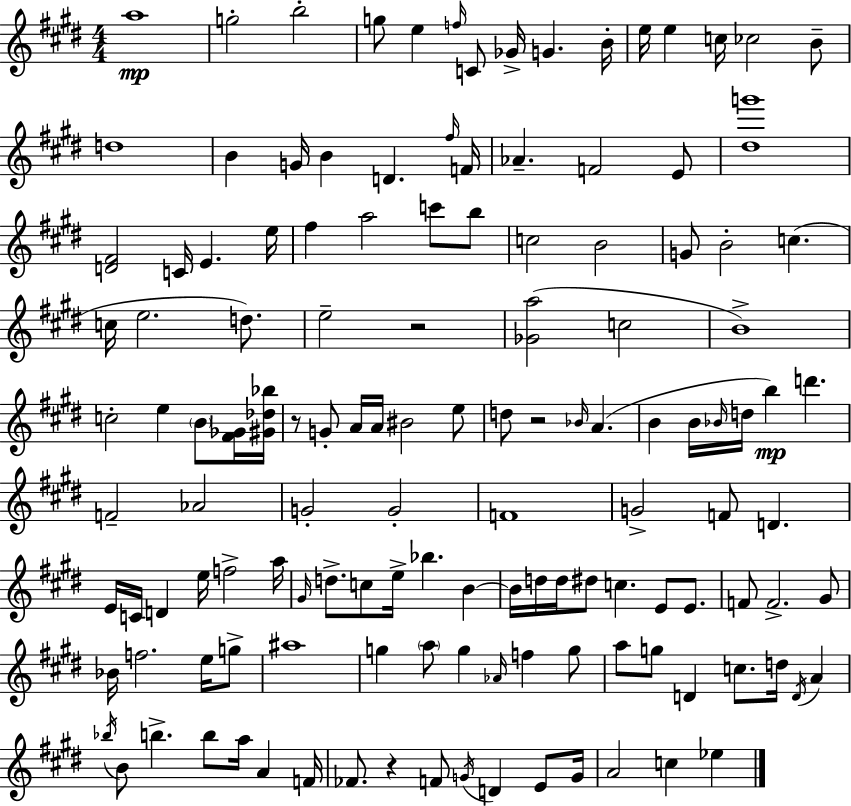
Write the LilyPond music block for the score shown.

{
  \clef treble
  \numericTimeSignature
  \time 4/4
  \key e \major
  a''1\mp | g''2-. b''2-. | g''8 e''4 \grace { f''16 } c'8 ges'16-> g'4. b'16-. | e''16 e''4 c''16 ces''2 b'8-- | \break d''1 | b'4 g'16 b'4 d'4. \grace { fis''16 } f'16 | aes'4.-- f'2 e'8 | <dis'' g'''>1 | \break <d' fis'>2 c'16 e'4. e''16 | fis''4 a''2 c'''8 b''8 | c''2 b'2 | g'8 b'2-. c''4.( | \break c''16 e''2. d''8.) | e''2-- r2 | <ges' a''>2( c''2 | b'1->) | \break c''2-. e''4 \parenthesize b'8 <fis' ges'>16 <gis' des'' bes''>16 | r8 g'8-. a'16 a'16 bis'2 e''8 | d''8 r2 \grace { bes'16 } a'4.( | b'4 b'16 \grace { bes'16 } d''16 b''4\mp) d'''4. | \break f'2-- aes'2 | g'2-. g'2-. | f'1 | g'2-> f'8 d'4. | \break e'16 c'16 d'4 e''16 f''2-> a''16 | \grace { gis'16 } d''8.-> c''8 e''16-> bes''4. b'4~ | b'16 d''16 d''16 dis''8 c''4. e'8 e'8. | f'8 f'2.-> gis'8 | \break bes'16 f''2. e''16 g''8-> | ais''1 | g''4 \parenthesize a''8 g''4 \grace { aes'16 } f''4 g''8 | a''8 g''8 d'4 c''8. d''16 \acciaccatura { d'16 } a'4 | \break \acciaccatura { bes''16 } b'8 b''4.-> b''8 a''16 a'4 f'16 | fes'8. r4 f'8 \acciaccatura { g'16 } d'4 e'8 g'16 | a'2 c''4 ees''4 | \bar "|."
}